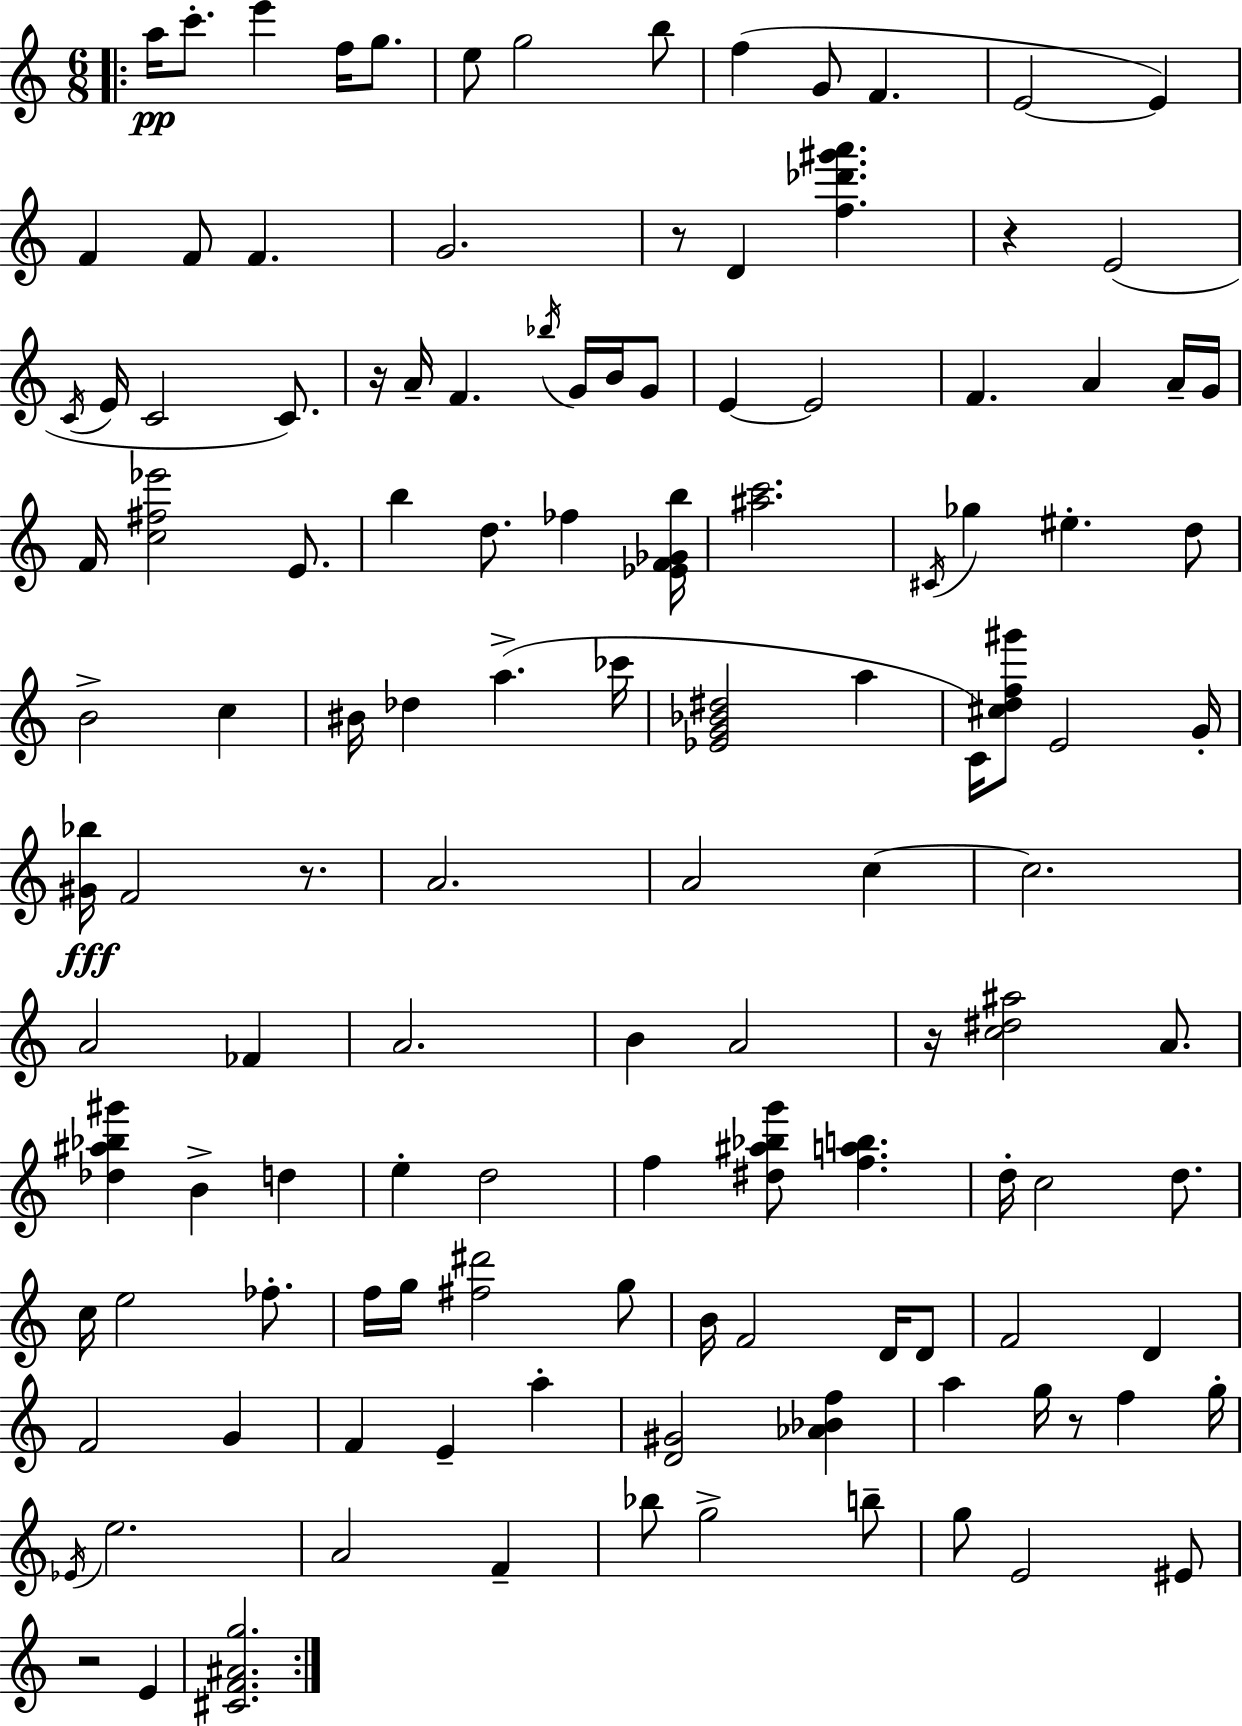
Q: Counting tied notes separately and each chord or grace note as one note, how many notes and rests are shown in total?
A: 127